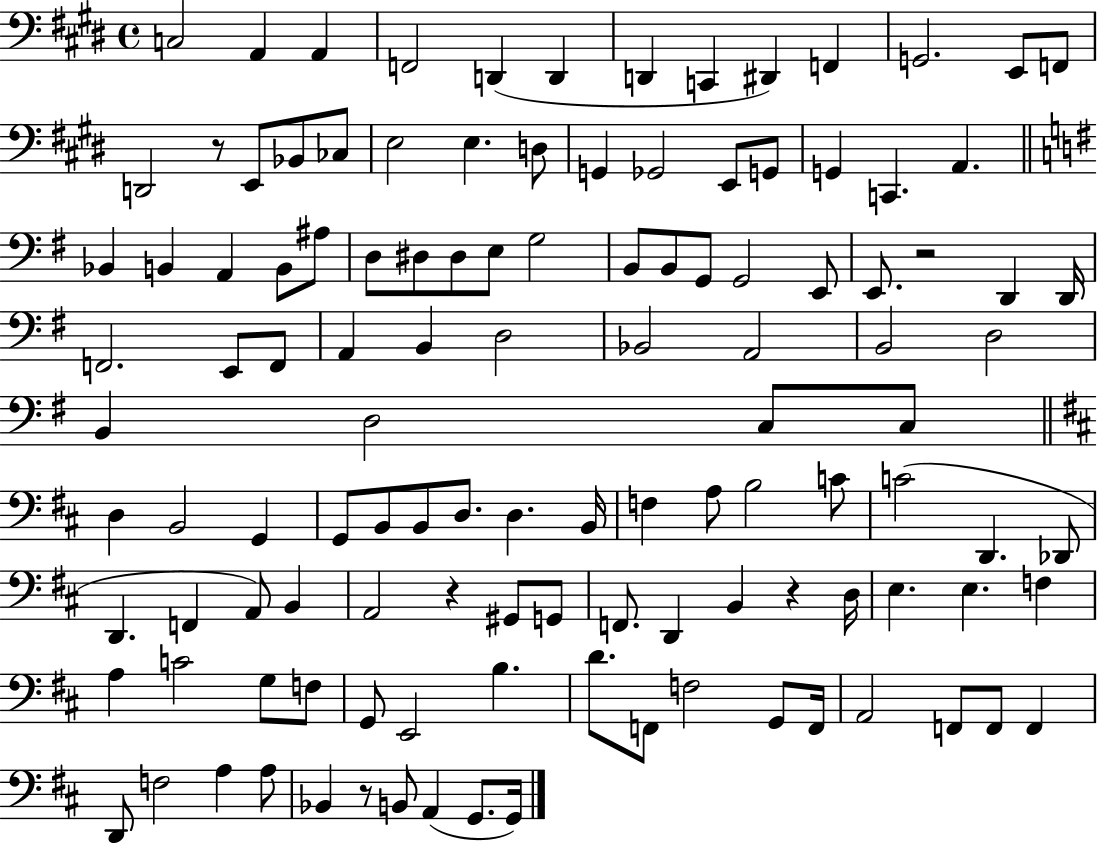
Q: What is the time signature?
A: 4/4